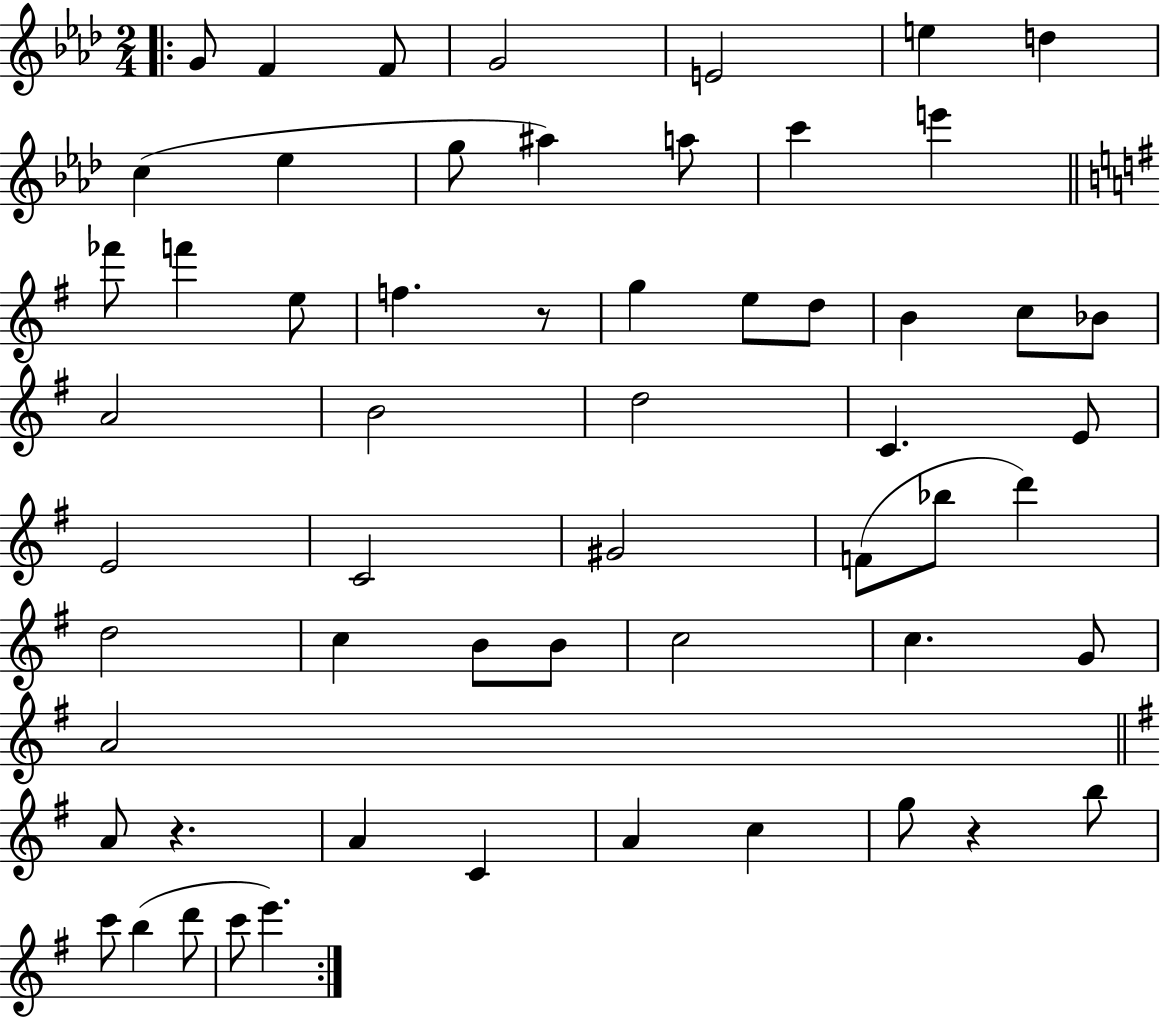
X:1
T:
M:2/4
L:1/8
K:Ab
|: G F2 F | G4 | =E4 | =e2 =d2 |
(c2 e2 | g ^a2) =a | c'2 =e'2 ||
K:G
_f' =f'2 e | =f3 z | g2 e d | B2 c _B |
A4 | B4 | d4 | C3 E |
E4 | C4 | ^G4 | (=F _b d'2) |
d4 | c2 B B | c4 | c3 G |
A4 ||
K:Em
A z3 | A2 C2 | A2 c2 | g z2 b |
c' (b2 d' | c' e'3) :|